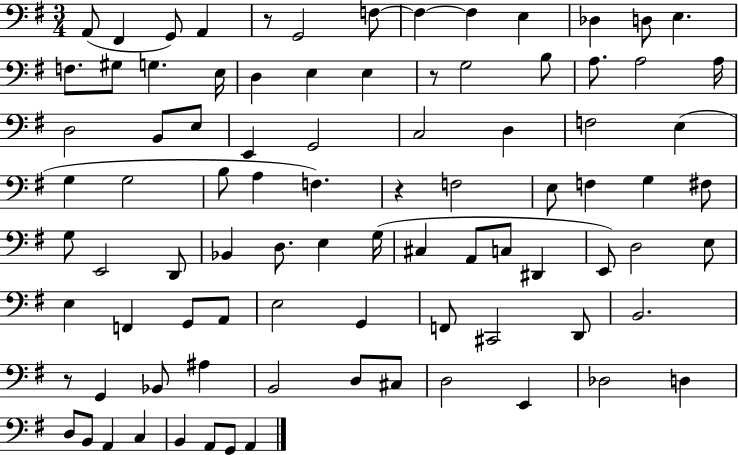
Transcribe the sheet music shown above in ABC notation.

X:1
T:
M:3/4
L:1/8
K:G clef=bass
(A,, F,,2 G,,) A,,2 | z G,,4 =F,- | =F,2- =F,2 E,2 | _D,2 =D, E,3 |
=F,3/2 ^G, =G,3 E,/2 | D,2 E,2 E,2 | z G,4 B, | A,3/2 A,4 A,/2 |
D,4 B,, E, | E,,2 G,,4 | C,4 D,2 | =F,4 (E,2 |
G,2 G,4 | B, A,2 =F,3) | z2 =F,4 | E, =F,2 G,2 ^F, |
G, E,,4 D,, | _B,,2 D,3/2 E,2 (G,/2 | ^C,2 A,, =C, ^D,,2 | E,,) D,4 E, |
E,2 =F,,2 G,, A,, | E,4 G,,2 | =F,, ^C,,4 D,, | B,,6 |
z G,,2 _B,, ^A,2 | B,,4 D, ^C, | D,4 E,,2 | _D,4 =D,2 |
D, B,, A,,2 C,2 | B,,2 A,, G,, A,,2 |]